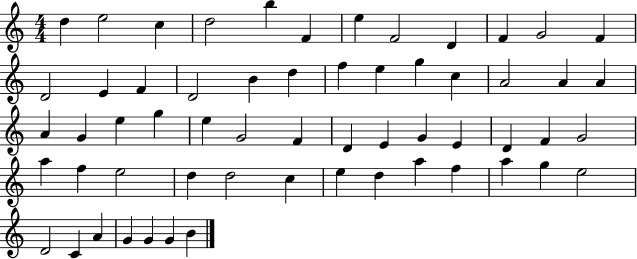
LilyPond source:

{
  \clef treble
  \numericTimeSignature
  \time 4/4
  \key c \major
  d''4 e''2 c''4 | d''2 b''4 f'4 | e''4 f'2 d'4 | f'4 g'2 f'4 | \break d'2 e'4 f'4 | d'2 b'4 d''4 | f''4 e''4 g''4 c''4 | a'2 a'4 a'4 | \break a'4 g'4 e''4 g''4 | e''4 g'2 f'4 | d'4 e'4 g'4 e'4 | d'4 f'4 g'2 | \break a''4 f''4 e''2 | d''4 d''2 c''4 | e''4 d''4 a''4 f''4 | a''4 g''4 e''2 | \break d'2 c'4 a'4 | g'4 g'4 g'4 b'4 | \bar "|."
}